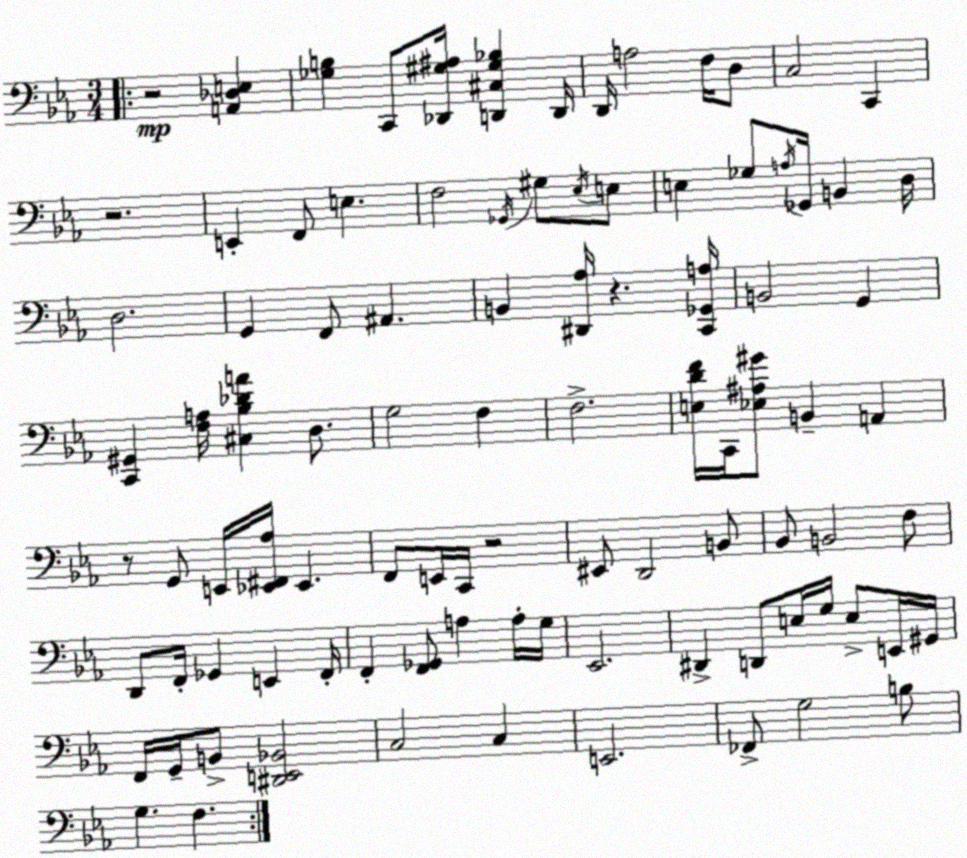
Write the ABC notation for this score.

X:1
T:
M:3/4
L:1/8
K:Cm clef=bass
|: !mp!z4 [=A,,_D,=E,]2 | [_G,=B,]2 C,, [_D,,^G,^A,]/2 [=D,,^C,^G,_B,]2 =D,,/2 | D,,/2 =A,4 F,/2 D, | C,4 C,,2 |
z6 | .=E,,2 F,, =E,3 | F,4 {/_G,,/2} ^G, {/E,/2} =E, | =E,2 _G, {/=A,/2} _G,,/2 =B,,2 D,/2 |
D,6 | G,,2 F,, ^A,,3 | =B,,2 [^D,,A,]/2 z3 [C,,_G,,=A,]/2 | =B,,4 G,,2 |
[C,,^G,,]2 [F,=A,]/2 [^C,B,_D=A]2 =D,3/2 | G,4 F,2 | !accent!F,6 | [=E,DF]/2 C,,/2 [_E,^A,^G] !tenuto!=B,,2 =A,,2 |
z G,, =E,,/2 [_E,,^F,,A,]/2 _E,,3 | F,, =E,,/2 C,,/2 z4 | ^E,, D,,4 =B,, | B,, =B,,4 F, |
D,, .F,,/2 _G,,2 =E,,2 .F,,/2 | .F,,2 [F,,_G,,] =A,2 .=A,/2 =G,/2 | E,,6 | !accent!^D,,2 =D,, =E,/2 G,/2 !accent!=E, =E,,/2 ^G,,/2 |
F,,/2 !tenuto!G,,/2 !accent!=B,, [^D,,=E,,_B,,]4 | C,4 C,2 | =E,,6 | !accent!_F,, G,4 =B, |
G,3 F,3 :|